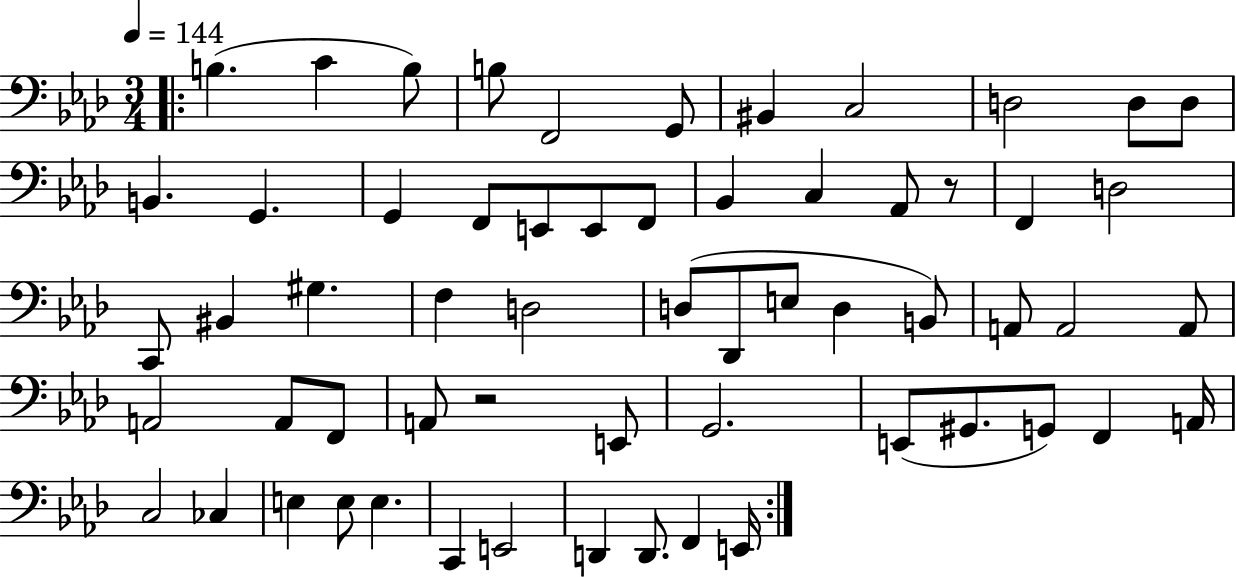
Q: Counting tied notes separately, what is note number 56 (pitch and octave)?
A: D2